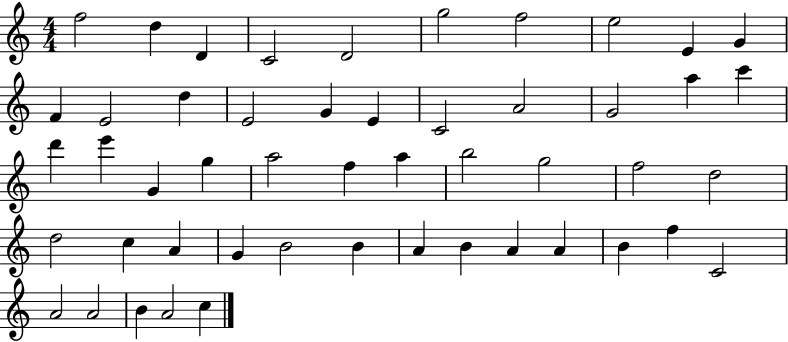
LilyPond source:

{
  \clef treble
  \numericTimeSignature
  \time 4/4
  \key c \major
  f''2 d''4 d'4 | c'2 d'2 | g''2 f''2 | e''2 e'4 g'4 | \break f'4 e'2 d''4 | e'2 g'4 e'4 | c'2 a'2 | g'2 a''4 c'''4 | \break d'''4 e'''4 g'4 g''4 | a''2 f''4 a''4 | b''2 g''2 | f''2 d''2 | \break d''2 c''4 a'4 | g'4 b'2 b'4 | a'4 b'4 a'4 a'4 | b'4 f''4 c'2 | \break a'2 a'2 | b'4 a'2 c''4 | \bar "|."
}